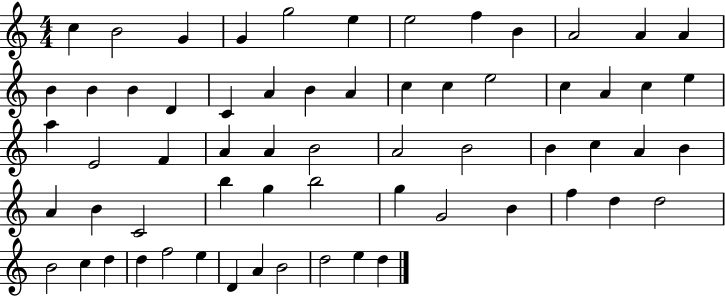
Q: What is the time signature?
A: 4/4